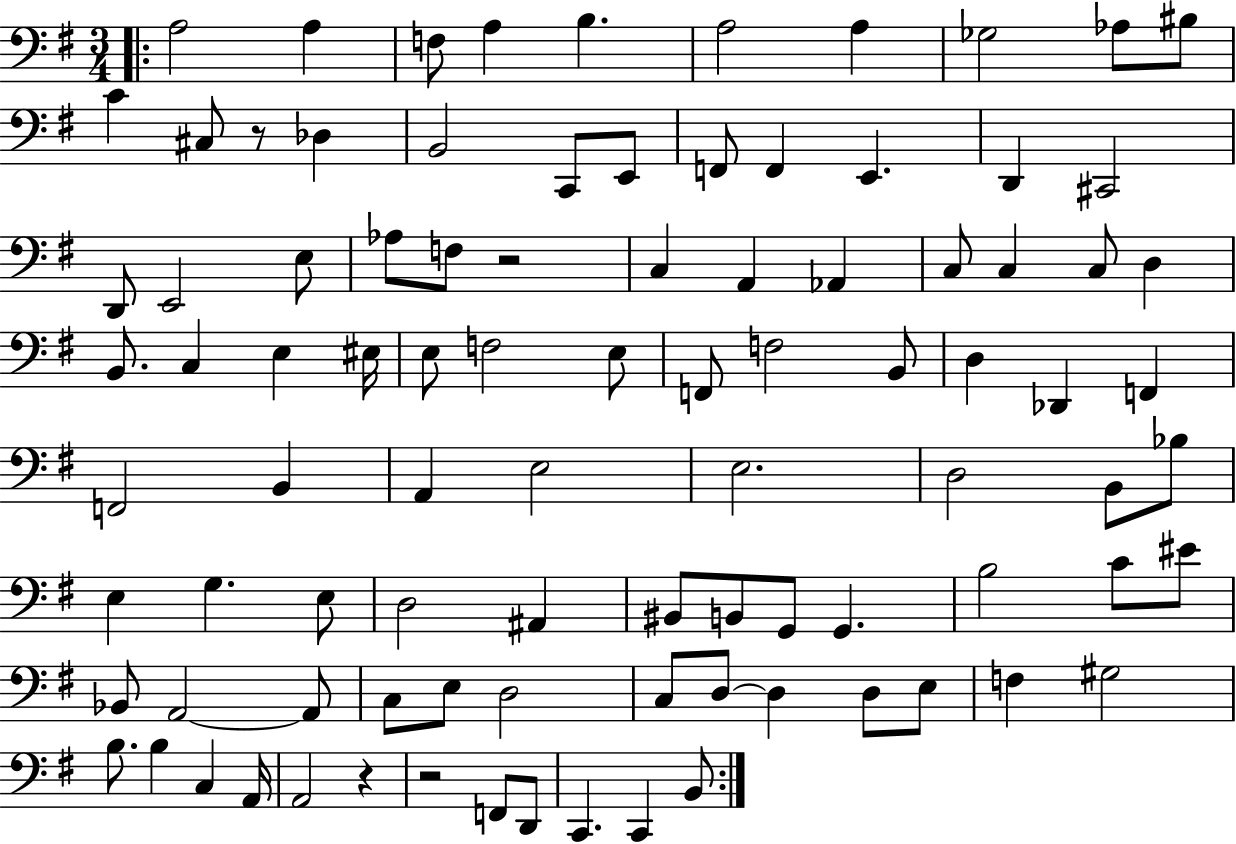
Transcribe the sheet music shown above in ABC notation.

X:1
T:
M:3/4
L:1/8
K:G clef=bass
|: A,4 A,2 | =F, A,2 B,3 | A,4 A,2 | _G,4 _A, ^B, |
C2 ^C, z _D,2 | B,,4 C,, E,, | =F,, =F,,2 E,,3 | D,,2 ^C,,4 |
D,, E,,4 E, | _A, =F, z4 | C,2 A,,2 _A,,2 | C, C,2 C, D,2 |
B,,3/2 C,2 E,2 ^E,/2 | E, =F,4 E, | =F,, =F,4 B,, | D,2 _D,,2 =F,,2 |
=F,,4 B,,2 | A,,2 E,4 | E,6 | D,4 B,, _B, |
E,2 G,3 E, | D,4 ^A,,2 | ^B,, =B,, G,, G,,3 | B,4 C ^E |
_B,, A,,4- A,, | C, E, D,4 | C, D,- D,2 D, E, | =F,2 ^G,4 |
B,3/2 B,2 C,2 A,,/2 | A,,4 z2 | z4 =F,, D,, | C,,3 C,,2 B,, :|